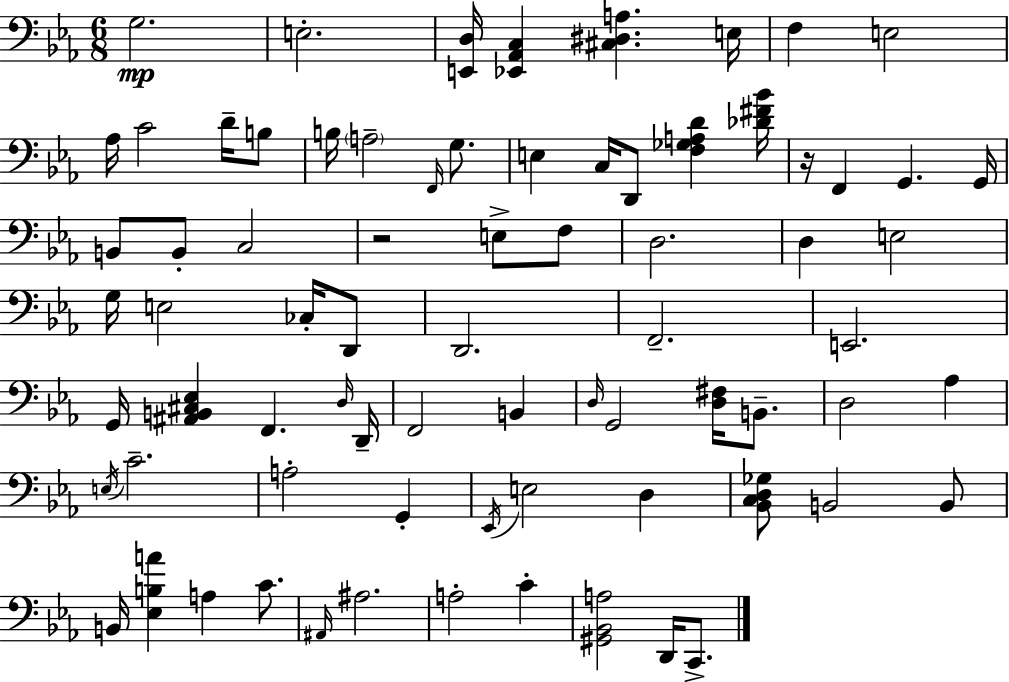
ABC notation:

X:1
T:
M:6/8
L:1/8
K:Cm clef=bass
!mp!G,6 | .=E,6 | [=E,,D,]/2 [_E,,A,,C,]2 [^C,^D,=A,]3 =E,/2 | F,2 =E,4 |
A,/2 C4 !tenuto!D/2 =B, | =B,/2 !tenuto!=A,4 {F,,/2} G,3/2 | =E,2 C,/2 D,, [F,_G,=A,D]2 [_D^FB]/2 | z/2 F,,2 G,,3 G,,/2 |
=B,, .=B,, C,4 | z4 !accent!=E, F, | D,6 | D,2 =E,4 |
G,/2 =E,4 ._C,/2 D,, | D,,6 | !tenuto!F,,6 | =E,,6 |
G,,/2 [^A,,=B,,^C,E,]2 F,,3 {D,/2} !tenuto!D,,/2 | F,,4 =B,,2 | {D,/2} G,,4 [D,^F,]/2 !tenuto!=B,,3/2 | D,4 A,2 |
{/=E,/2} !tenuto!C6 | .=A,4 .G,,2 | {/E,,/2} =E,4 D,2 | [B,,C,D,_G,] =B,,4 =B,, |
=B,,/2 [E,=B,=A]2 =A,2 C3/2 | {^A,,/2} ^A,6 | .=A,4 .C2 | [^G,,B,,=A,]4 D,,/2 !accent!C,,3/2 |]